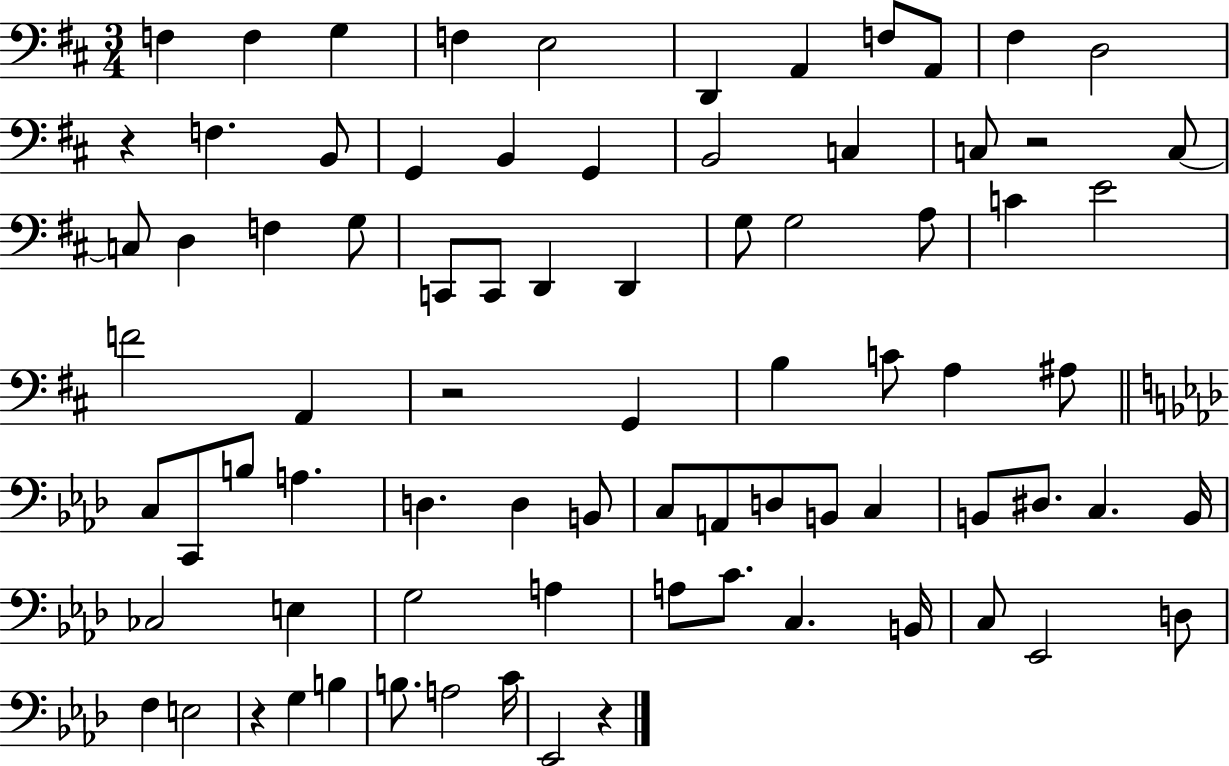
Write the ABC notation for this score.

X:1
T:
M:3/4
L:1/8
K:D clef=bass
=F,2 =F,2 G,2 | =F,2 E,4 | D,,2 A,,2 =F, A,, | F,2 D,4 |
z2 =F,3 B,, | G,,2 B,,2 G,,2 | B,,4 =C,2 | =C, z4 =C,- |
=C, D,2 =F,2 G, | =C,, =C,, D,,2 D,,2 | G, G,4 A, | =C2 E4 |
=F4 A,,2 | z4 G,,2 | B,2 =C A,2 ^A, ||
K:Ab clef=bass
C, C,, =B, =A,3 | =D,3 =D,2 =B,, | C, =A,, =D, =B,, C,2 | =B,, ^D,3/2 C,3 =B,,/2 |
_C,4 =E,2 | G,4 =A,2 | =A, C3/2 C,3 =B,,/2 | C, E,,4 =D, |
F,2 =E,4 | z2 G,2 =B,2 | =B,3/2 =A,4 C/2 | E,,4 z2 |]